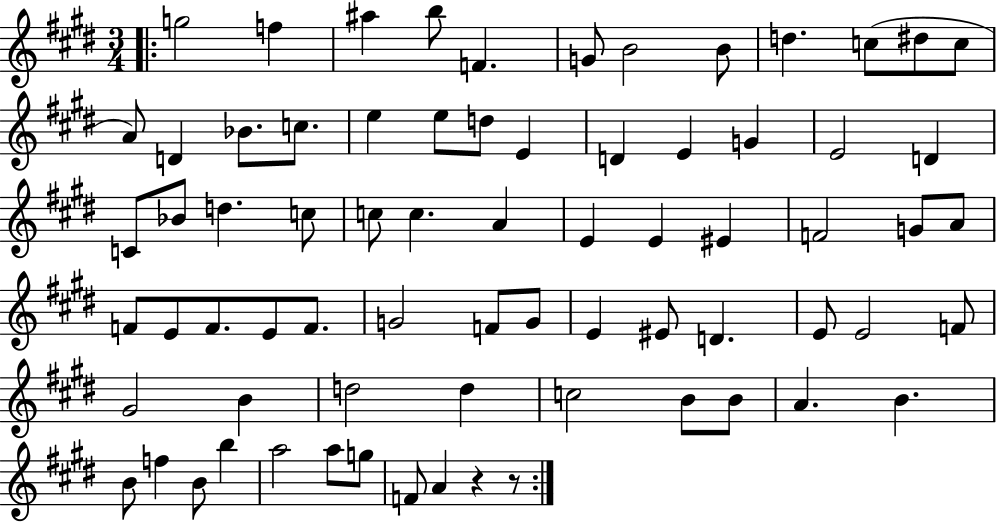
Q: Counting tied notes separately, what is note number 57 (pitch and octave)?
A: C5